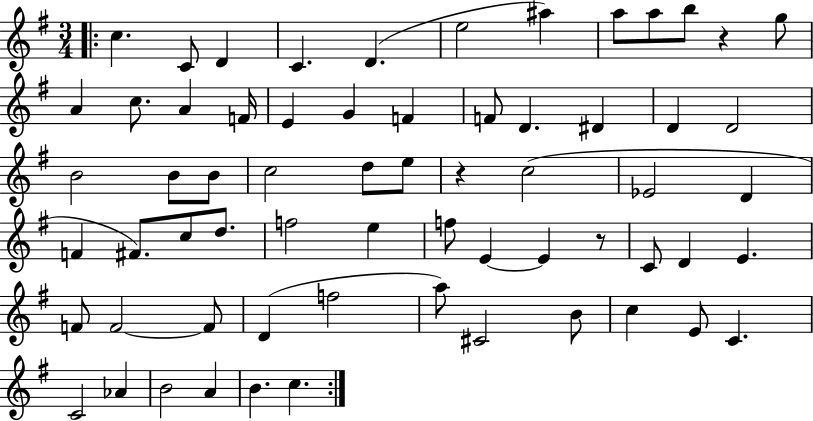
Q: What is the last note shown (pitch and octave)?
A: C5